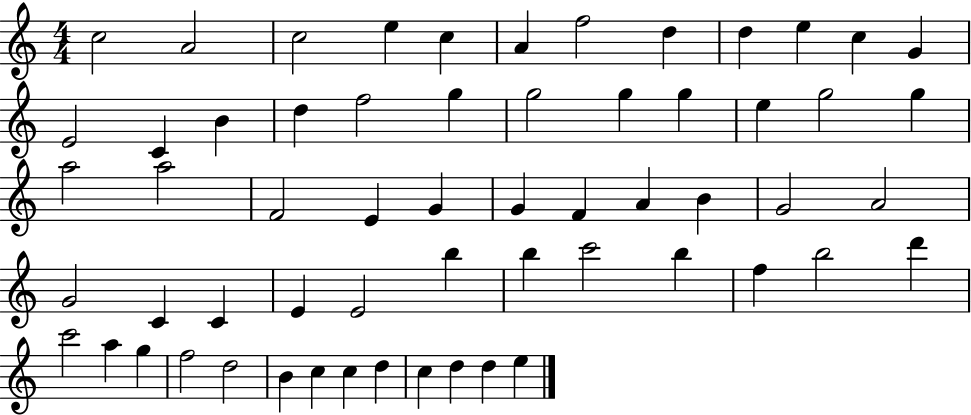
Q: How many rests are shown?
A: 0